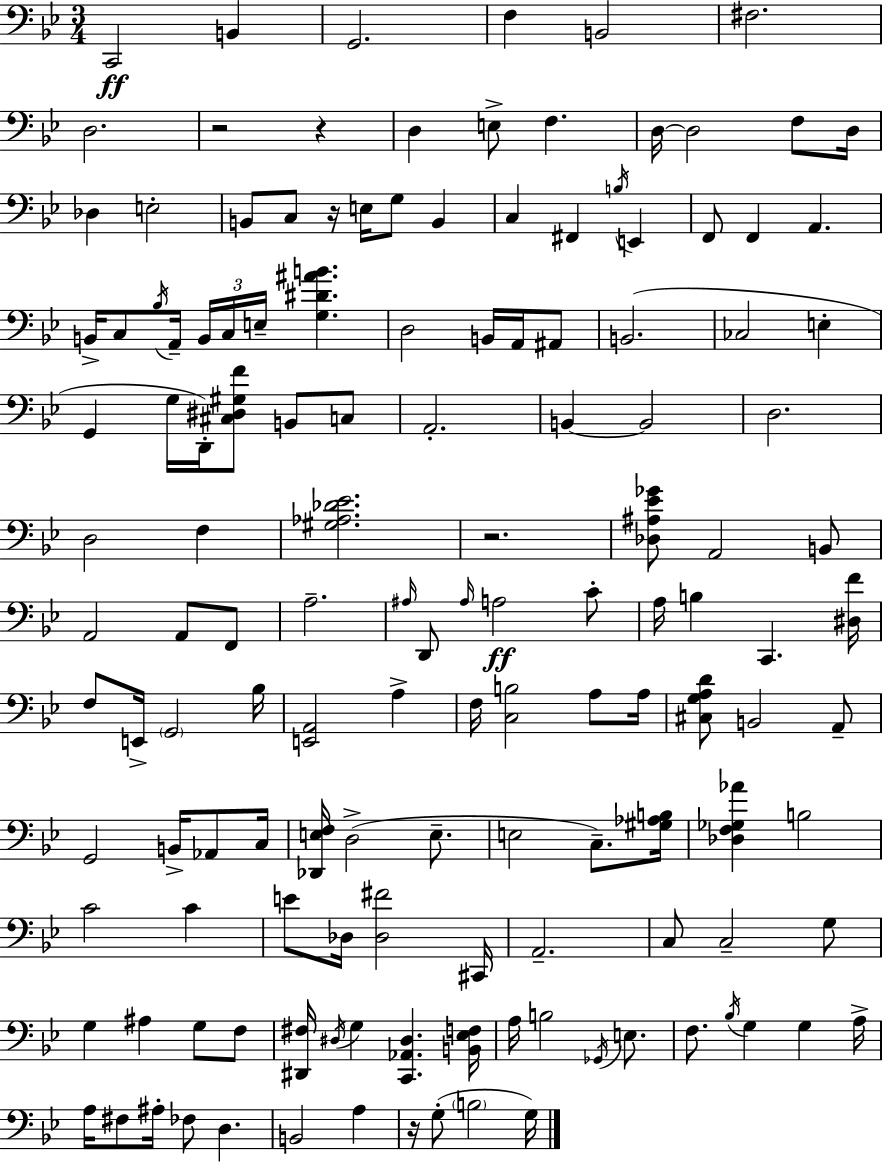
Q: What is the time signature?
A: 3/4